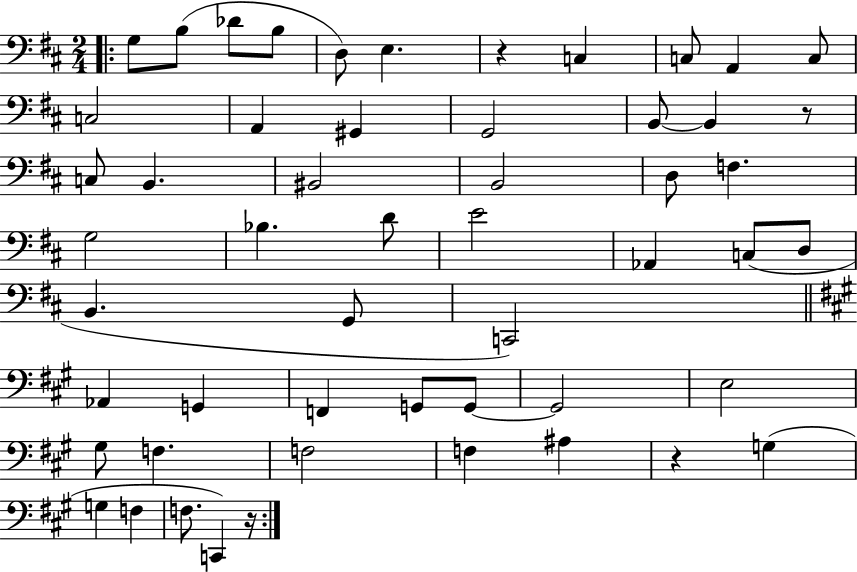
G3/e B3/e Db4/e B3/e D3/e E3/q. R/q C3/q C3/e A2/q C3/e C3/h A2/q G#2/q G2/h B2/e B2/q R/e C3/e B2/q. B#2/h B2/h D3/e F3/q. G3/h Bb3/q. D4/e E4/h Ab2/q C3/e D3/e B2/q. G2/e C2/h Ab2/q G2/q F2/q G2/e G2/e G2/h E3/h G#3/e F3/q. F3/h F3/q A#3/q R/q G3/q G3/q F3/q F3/e. C2/q R/s